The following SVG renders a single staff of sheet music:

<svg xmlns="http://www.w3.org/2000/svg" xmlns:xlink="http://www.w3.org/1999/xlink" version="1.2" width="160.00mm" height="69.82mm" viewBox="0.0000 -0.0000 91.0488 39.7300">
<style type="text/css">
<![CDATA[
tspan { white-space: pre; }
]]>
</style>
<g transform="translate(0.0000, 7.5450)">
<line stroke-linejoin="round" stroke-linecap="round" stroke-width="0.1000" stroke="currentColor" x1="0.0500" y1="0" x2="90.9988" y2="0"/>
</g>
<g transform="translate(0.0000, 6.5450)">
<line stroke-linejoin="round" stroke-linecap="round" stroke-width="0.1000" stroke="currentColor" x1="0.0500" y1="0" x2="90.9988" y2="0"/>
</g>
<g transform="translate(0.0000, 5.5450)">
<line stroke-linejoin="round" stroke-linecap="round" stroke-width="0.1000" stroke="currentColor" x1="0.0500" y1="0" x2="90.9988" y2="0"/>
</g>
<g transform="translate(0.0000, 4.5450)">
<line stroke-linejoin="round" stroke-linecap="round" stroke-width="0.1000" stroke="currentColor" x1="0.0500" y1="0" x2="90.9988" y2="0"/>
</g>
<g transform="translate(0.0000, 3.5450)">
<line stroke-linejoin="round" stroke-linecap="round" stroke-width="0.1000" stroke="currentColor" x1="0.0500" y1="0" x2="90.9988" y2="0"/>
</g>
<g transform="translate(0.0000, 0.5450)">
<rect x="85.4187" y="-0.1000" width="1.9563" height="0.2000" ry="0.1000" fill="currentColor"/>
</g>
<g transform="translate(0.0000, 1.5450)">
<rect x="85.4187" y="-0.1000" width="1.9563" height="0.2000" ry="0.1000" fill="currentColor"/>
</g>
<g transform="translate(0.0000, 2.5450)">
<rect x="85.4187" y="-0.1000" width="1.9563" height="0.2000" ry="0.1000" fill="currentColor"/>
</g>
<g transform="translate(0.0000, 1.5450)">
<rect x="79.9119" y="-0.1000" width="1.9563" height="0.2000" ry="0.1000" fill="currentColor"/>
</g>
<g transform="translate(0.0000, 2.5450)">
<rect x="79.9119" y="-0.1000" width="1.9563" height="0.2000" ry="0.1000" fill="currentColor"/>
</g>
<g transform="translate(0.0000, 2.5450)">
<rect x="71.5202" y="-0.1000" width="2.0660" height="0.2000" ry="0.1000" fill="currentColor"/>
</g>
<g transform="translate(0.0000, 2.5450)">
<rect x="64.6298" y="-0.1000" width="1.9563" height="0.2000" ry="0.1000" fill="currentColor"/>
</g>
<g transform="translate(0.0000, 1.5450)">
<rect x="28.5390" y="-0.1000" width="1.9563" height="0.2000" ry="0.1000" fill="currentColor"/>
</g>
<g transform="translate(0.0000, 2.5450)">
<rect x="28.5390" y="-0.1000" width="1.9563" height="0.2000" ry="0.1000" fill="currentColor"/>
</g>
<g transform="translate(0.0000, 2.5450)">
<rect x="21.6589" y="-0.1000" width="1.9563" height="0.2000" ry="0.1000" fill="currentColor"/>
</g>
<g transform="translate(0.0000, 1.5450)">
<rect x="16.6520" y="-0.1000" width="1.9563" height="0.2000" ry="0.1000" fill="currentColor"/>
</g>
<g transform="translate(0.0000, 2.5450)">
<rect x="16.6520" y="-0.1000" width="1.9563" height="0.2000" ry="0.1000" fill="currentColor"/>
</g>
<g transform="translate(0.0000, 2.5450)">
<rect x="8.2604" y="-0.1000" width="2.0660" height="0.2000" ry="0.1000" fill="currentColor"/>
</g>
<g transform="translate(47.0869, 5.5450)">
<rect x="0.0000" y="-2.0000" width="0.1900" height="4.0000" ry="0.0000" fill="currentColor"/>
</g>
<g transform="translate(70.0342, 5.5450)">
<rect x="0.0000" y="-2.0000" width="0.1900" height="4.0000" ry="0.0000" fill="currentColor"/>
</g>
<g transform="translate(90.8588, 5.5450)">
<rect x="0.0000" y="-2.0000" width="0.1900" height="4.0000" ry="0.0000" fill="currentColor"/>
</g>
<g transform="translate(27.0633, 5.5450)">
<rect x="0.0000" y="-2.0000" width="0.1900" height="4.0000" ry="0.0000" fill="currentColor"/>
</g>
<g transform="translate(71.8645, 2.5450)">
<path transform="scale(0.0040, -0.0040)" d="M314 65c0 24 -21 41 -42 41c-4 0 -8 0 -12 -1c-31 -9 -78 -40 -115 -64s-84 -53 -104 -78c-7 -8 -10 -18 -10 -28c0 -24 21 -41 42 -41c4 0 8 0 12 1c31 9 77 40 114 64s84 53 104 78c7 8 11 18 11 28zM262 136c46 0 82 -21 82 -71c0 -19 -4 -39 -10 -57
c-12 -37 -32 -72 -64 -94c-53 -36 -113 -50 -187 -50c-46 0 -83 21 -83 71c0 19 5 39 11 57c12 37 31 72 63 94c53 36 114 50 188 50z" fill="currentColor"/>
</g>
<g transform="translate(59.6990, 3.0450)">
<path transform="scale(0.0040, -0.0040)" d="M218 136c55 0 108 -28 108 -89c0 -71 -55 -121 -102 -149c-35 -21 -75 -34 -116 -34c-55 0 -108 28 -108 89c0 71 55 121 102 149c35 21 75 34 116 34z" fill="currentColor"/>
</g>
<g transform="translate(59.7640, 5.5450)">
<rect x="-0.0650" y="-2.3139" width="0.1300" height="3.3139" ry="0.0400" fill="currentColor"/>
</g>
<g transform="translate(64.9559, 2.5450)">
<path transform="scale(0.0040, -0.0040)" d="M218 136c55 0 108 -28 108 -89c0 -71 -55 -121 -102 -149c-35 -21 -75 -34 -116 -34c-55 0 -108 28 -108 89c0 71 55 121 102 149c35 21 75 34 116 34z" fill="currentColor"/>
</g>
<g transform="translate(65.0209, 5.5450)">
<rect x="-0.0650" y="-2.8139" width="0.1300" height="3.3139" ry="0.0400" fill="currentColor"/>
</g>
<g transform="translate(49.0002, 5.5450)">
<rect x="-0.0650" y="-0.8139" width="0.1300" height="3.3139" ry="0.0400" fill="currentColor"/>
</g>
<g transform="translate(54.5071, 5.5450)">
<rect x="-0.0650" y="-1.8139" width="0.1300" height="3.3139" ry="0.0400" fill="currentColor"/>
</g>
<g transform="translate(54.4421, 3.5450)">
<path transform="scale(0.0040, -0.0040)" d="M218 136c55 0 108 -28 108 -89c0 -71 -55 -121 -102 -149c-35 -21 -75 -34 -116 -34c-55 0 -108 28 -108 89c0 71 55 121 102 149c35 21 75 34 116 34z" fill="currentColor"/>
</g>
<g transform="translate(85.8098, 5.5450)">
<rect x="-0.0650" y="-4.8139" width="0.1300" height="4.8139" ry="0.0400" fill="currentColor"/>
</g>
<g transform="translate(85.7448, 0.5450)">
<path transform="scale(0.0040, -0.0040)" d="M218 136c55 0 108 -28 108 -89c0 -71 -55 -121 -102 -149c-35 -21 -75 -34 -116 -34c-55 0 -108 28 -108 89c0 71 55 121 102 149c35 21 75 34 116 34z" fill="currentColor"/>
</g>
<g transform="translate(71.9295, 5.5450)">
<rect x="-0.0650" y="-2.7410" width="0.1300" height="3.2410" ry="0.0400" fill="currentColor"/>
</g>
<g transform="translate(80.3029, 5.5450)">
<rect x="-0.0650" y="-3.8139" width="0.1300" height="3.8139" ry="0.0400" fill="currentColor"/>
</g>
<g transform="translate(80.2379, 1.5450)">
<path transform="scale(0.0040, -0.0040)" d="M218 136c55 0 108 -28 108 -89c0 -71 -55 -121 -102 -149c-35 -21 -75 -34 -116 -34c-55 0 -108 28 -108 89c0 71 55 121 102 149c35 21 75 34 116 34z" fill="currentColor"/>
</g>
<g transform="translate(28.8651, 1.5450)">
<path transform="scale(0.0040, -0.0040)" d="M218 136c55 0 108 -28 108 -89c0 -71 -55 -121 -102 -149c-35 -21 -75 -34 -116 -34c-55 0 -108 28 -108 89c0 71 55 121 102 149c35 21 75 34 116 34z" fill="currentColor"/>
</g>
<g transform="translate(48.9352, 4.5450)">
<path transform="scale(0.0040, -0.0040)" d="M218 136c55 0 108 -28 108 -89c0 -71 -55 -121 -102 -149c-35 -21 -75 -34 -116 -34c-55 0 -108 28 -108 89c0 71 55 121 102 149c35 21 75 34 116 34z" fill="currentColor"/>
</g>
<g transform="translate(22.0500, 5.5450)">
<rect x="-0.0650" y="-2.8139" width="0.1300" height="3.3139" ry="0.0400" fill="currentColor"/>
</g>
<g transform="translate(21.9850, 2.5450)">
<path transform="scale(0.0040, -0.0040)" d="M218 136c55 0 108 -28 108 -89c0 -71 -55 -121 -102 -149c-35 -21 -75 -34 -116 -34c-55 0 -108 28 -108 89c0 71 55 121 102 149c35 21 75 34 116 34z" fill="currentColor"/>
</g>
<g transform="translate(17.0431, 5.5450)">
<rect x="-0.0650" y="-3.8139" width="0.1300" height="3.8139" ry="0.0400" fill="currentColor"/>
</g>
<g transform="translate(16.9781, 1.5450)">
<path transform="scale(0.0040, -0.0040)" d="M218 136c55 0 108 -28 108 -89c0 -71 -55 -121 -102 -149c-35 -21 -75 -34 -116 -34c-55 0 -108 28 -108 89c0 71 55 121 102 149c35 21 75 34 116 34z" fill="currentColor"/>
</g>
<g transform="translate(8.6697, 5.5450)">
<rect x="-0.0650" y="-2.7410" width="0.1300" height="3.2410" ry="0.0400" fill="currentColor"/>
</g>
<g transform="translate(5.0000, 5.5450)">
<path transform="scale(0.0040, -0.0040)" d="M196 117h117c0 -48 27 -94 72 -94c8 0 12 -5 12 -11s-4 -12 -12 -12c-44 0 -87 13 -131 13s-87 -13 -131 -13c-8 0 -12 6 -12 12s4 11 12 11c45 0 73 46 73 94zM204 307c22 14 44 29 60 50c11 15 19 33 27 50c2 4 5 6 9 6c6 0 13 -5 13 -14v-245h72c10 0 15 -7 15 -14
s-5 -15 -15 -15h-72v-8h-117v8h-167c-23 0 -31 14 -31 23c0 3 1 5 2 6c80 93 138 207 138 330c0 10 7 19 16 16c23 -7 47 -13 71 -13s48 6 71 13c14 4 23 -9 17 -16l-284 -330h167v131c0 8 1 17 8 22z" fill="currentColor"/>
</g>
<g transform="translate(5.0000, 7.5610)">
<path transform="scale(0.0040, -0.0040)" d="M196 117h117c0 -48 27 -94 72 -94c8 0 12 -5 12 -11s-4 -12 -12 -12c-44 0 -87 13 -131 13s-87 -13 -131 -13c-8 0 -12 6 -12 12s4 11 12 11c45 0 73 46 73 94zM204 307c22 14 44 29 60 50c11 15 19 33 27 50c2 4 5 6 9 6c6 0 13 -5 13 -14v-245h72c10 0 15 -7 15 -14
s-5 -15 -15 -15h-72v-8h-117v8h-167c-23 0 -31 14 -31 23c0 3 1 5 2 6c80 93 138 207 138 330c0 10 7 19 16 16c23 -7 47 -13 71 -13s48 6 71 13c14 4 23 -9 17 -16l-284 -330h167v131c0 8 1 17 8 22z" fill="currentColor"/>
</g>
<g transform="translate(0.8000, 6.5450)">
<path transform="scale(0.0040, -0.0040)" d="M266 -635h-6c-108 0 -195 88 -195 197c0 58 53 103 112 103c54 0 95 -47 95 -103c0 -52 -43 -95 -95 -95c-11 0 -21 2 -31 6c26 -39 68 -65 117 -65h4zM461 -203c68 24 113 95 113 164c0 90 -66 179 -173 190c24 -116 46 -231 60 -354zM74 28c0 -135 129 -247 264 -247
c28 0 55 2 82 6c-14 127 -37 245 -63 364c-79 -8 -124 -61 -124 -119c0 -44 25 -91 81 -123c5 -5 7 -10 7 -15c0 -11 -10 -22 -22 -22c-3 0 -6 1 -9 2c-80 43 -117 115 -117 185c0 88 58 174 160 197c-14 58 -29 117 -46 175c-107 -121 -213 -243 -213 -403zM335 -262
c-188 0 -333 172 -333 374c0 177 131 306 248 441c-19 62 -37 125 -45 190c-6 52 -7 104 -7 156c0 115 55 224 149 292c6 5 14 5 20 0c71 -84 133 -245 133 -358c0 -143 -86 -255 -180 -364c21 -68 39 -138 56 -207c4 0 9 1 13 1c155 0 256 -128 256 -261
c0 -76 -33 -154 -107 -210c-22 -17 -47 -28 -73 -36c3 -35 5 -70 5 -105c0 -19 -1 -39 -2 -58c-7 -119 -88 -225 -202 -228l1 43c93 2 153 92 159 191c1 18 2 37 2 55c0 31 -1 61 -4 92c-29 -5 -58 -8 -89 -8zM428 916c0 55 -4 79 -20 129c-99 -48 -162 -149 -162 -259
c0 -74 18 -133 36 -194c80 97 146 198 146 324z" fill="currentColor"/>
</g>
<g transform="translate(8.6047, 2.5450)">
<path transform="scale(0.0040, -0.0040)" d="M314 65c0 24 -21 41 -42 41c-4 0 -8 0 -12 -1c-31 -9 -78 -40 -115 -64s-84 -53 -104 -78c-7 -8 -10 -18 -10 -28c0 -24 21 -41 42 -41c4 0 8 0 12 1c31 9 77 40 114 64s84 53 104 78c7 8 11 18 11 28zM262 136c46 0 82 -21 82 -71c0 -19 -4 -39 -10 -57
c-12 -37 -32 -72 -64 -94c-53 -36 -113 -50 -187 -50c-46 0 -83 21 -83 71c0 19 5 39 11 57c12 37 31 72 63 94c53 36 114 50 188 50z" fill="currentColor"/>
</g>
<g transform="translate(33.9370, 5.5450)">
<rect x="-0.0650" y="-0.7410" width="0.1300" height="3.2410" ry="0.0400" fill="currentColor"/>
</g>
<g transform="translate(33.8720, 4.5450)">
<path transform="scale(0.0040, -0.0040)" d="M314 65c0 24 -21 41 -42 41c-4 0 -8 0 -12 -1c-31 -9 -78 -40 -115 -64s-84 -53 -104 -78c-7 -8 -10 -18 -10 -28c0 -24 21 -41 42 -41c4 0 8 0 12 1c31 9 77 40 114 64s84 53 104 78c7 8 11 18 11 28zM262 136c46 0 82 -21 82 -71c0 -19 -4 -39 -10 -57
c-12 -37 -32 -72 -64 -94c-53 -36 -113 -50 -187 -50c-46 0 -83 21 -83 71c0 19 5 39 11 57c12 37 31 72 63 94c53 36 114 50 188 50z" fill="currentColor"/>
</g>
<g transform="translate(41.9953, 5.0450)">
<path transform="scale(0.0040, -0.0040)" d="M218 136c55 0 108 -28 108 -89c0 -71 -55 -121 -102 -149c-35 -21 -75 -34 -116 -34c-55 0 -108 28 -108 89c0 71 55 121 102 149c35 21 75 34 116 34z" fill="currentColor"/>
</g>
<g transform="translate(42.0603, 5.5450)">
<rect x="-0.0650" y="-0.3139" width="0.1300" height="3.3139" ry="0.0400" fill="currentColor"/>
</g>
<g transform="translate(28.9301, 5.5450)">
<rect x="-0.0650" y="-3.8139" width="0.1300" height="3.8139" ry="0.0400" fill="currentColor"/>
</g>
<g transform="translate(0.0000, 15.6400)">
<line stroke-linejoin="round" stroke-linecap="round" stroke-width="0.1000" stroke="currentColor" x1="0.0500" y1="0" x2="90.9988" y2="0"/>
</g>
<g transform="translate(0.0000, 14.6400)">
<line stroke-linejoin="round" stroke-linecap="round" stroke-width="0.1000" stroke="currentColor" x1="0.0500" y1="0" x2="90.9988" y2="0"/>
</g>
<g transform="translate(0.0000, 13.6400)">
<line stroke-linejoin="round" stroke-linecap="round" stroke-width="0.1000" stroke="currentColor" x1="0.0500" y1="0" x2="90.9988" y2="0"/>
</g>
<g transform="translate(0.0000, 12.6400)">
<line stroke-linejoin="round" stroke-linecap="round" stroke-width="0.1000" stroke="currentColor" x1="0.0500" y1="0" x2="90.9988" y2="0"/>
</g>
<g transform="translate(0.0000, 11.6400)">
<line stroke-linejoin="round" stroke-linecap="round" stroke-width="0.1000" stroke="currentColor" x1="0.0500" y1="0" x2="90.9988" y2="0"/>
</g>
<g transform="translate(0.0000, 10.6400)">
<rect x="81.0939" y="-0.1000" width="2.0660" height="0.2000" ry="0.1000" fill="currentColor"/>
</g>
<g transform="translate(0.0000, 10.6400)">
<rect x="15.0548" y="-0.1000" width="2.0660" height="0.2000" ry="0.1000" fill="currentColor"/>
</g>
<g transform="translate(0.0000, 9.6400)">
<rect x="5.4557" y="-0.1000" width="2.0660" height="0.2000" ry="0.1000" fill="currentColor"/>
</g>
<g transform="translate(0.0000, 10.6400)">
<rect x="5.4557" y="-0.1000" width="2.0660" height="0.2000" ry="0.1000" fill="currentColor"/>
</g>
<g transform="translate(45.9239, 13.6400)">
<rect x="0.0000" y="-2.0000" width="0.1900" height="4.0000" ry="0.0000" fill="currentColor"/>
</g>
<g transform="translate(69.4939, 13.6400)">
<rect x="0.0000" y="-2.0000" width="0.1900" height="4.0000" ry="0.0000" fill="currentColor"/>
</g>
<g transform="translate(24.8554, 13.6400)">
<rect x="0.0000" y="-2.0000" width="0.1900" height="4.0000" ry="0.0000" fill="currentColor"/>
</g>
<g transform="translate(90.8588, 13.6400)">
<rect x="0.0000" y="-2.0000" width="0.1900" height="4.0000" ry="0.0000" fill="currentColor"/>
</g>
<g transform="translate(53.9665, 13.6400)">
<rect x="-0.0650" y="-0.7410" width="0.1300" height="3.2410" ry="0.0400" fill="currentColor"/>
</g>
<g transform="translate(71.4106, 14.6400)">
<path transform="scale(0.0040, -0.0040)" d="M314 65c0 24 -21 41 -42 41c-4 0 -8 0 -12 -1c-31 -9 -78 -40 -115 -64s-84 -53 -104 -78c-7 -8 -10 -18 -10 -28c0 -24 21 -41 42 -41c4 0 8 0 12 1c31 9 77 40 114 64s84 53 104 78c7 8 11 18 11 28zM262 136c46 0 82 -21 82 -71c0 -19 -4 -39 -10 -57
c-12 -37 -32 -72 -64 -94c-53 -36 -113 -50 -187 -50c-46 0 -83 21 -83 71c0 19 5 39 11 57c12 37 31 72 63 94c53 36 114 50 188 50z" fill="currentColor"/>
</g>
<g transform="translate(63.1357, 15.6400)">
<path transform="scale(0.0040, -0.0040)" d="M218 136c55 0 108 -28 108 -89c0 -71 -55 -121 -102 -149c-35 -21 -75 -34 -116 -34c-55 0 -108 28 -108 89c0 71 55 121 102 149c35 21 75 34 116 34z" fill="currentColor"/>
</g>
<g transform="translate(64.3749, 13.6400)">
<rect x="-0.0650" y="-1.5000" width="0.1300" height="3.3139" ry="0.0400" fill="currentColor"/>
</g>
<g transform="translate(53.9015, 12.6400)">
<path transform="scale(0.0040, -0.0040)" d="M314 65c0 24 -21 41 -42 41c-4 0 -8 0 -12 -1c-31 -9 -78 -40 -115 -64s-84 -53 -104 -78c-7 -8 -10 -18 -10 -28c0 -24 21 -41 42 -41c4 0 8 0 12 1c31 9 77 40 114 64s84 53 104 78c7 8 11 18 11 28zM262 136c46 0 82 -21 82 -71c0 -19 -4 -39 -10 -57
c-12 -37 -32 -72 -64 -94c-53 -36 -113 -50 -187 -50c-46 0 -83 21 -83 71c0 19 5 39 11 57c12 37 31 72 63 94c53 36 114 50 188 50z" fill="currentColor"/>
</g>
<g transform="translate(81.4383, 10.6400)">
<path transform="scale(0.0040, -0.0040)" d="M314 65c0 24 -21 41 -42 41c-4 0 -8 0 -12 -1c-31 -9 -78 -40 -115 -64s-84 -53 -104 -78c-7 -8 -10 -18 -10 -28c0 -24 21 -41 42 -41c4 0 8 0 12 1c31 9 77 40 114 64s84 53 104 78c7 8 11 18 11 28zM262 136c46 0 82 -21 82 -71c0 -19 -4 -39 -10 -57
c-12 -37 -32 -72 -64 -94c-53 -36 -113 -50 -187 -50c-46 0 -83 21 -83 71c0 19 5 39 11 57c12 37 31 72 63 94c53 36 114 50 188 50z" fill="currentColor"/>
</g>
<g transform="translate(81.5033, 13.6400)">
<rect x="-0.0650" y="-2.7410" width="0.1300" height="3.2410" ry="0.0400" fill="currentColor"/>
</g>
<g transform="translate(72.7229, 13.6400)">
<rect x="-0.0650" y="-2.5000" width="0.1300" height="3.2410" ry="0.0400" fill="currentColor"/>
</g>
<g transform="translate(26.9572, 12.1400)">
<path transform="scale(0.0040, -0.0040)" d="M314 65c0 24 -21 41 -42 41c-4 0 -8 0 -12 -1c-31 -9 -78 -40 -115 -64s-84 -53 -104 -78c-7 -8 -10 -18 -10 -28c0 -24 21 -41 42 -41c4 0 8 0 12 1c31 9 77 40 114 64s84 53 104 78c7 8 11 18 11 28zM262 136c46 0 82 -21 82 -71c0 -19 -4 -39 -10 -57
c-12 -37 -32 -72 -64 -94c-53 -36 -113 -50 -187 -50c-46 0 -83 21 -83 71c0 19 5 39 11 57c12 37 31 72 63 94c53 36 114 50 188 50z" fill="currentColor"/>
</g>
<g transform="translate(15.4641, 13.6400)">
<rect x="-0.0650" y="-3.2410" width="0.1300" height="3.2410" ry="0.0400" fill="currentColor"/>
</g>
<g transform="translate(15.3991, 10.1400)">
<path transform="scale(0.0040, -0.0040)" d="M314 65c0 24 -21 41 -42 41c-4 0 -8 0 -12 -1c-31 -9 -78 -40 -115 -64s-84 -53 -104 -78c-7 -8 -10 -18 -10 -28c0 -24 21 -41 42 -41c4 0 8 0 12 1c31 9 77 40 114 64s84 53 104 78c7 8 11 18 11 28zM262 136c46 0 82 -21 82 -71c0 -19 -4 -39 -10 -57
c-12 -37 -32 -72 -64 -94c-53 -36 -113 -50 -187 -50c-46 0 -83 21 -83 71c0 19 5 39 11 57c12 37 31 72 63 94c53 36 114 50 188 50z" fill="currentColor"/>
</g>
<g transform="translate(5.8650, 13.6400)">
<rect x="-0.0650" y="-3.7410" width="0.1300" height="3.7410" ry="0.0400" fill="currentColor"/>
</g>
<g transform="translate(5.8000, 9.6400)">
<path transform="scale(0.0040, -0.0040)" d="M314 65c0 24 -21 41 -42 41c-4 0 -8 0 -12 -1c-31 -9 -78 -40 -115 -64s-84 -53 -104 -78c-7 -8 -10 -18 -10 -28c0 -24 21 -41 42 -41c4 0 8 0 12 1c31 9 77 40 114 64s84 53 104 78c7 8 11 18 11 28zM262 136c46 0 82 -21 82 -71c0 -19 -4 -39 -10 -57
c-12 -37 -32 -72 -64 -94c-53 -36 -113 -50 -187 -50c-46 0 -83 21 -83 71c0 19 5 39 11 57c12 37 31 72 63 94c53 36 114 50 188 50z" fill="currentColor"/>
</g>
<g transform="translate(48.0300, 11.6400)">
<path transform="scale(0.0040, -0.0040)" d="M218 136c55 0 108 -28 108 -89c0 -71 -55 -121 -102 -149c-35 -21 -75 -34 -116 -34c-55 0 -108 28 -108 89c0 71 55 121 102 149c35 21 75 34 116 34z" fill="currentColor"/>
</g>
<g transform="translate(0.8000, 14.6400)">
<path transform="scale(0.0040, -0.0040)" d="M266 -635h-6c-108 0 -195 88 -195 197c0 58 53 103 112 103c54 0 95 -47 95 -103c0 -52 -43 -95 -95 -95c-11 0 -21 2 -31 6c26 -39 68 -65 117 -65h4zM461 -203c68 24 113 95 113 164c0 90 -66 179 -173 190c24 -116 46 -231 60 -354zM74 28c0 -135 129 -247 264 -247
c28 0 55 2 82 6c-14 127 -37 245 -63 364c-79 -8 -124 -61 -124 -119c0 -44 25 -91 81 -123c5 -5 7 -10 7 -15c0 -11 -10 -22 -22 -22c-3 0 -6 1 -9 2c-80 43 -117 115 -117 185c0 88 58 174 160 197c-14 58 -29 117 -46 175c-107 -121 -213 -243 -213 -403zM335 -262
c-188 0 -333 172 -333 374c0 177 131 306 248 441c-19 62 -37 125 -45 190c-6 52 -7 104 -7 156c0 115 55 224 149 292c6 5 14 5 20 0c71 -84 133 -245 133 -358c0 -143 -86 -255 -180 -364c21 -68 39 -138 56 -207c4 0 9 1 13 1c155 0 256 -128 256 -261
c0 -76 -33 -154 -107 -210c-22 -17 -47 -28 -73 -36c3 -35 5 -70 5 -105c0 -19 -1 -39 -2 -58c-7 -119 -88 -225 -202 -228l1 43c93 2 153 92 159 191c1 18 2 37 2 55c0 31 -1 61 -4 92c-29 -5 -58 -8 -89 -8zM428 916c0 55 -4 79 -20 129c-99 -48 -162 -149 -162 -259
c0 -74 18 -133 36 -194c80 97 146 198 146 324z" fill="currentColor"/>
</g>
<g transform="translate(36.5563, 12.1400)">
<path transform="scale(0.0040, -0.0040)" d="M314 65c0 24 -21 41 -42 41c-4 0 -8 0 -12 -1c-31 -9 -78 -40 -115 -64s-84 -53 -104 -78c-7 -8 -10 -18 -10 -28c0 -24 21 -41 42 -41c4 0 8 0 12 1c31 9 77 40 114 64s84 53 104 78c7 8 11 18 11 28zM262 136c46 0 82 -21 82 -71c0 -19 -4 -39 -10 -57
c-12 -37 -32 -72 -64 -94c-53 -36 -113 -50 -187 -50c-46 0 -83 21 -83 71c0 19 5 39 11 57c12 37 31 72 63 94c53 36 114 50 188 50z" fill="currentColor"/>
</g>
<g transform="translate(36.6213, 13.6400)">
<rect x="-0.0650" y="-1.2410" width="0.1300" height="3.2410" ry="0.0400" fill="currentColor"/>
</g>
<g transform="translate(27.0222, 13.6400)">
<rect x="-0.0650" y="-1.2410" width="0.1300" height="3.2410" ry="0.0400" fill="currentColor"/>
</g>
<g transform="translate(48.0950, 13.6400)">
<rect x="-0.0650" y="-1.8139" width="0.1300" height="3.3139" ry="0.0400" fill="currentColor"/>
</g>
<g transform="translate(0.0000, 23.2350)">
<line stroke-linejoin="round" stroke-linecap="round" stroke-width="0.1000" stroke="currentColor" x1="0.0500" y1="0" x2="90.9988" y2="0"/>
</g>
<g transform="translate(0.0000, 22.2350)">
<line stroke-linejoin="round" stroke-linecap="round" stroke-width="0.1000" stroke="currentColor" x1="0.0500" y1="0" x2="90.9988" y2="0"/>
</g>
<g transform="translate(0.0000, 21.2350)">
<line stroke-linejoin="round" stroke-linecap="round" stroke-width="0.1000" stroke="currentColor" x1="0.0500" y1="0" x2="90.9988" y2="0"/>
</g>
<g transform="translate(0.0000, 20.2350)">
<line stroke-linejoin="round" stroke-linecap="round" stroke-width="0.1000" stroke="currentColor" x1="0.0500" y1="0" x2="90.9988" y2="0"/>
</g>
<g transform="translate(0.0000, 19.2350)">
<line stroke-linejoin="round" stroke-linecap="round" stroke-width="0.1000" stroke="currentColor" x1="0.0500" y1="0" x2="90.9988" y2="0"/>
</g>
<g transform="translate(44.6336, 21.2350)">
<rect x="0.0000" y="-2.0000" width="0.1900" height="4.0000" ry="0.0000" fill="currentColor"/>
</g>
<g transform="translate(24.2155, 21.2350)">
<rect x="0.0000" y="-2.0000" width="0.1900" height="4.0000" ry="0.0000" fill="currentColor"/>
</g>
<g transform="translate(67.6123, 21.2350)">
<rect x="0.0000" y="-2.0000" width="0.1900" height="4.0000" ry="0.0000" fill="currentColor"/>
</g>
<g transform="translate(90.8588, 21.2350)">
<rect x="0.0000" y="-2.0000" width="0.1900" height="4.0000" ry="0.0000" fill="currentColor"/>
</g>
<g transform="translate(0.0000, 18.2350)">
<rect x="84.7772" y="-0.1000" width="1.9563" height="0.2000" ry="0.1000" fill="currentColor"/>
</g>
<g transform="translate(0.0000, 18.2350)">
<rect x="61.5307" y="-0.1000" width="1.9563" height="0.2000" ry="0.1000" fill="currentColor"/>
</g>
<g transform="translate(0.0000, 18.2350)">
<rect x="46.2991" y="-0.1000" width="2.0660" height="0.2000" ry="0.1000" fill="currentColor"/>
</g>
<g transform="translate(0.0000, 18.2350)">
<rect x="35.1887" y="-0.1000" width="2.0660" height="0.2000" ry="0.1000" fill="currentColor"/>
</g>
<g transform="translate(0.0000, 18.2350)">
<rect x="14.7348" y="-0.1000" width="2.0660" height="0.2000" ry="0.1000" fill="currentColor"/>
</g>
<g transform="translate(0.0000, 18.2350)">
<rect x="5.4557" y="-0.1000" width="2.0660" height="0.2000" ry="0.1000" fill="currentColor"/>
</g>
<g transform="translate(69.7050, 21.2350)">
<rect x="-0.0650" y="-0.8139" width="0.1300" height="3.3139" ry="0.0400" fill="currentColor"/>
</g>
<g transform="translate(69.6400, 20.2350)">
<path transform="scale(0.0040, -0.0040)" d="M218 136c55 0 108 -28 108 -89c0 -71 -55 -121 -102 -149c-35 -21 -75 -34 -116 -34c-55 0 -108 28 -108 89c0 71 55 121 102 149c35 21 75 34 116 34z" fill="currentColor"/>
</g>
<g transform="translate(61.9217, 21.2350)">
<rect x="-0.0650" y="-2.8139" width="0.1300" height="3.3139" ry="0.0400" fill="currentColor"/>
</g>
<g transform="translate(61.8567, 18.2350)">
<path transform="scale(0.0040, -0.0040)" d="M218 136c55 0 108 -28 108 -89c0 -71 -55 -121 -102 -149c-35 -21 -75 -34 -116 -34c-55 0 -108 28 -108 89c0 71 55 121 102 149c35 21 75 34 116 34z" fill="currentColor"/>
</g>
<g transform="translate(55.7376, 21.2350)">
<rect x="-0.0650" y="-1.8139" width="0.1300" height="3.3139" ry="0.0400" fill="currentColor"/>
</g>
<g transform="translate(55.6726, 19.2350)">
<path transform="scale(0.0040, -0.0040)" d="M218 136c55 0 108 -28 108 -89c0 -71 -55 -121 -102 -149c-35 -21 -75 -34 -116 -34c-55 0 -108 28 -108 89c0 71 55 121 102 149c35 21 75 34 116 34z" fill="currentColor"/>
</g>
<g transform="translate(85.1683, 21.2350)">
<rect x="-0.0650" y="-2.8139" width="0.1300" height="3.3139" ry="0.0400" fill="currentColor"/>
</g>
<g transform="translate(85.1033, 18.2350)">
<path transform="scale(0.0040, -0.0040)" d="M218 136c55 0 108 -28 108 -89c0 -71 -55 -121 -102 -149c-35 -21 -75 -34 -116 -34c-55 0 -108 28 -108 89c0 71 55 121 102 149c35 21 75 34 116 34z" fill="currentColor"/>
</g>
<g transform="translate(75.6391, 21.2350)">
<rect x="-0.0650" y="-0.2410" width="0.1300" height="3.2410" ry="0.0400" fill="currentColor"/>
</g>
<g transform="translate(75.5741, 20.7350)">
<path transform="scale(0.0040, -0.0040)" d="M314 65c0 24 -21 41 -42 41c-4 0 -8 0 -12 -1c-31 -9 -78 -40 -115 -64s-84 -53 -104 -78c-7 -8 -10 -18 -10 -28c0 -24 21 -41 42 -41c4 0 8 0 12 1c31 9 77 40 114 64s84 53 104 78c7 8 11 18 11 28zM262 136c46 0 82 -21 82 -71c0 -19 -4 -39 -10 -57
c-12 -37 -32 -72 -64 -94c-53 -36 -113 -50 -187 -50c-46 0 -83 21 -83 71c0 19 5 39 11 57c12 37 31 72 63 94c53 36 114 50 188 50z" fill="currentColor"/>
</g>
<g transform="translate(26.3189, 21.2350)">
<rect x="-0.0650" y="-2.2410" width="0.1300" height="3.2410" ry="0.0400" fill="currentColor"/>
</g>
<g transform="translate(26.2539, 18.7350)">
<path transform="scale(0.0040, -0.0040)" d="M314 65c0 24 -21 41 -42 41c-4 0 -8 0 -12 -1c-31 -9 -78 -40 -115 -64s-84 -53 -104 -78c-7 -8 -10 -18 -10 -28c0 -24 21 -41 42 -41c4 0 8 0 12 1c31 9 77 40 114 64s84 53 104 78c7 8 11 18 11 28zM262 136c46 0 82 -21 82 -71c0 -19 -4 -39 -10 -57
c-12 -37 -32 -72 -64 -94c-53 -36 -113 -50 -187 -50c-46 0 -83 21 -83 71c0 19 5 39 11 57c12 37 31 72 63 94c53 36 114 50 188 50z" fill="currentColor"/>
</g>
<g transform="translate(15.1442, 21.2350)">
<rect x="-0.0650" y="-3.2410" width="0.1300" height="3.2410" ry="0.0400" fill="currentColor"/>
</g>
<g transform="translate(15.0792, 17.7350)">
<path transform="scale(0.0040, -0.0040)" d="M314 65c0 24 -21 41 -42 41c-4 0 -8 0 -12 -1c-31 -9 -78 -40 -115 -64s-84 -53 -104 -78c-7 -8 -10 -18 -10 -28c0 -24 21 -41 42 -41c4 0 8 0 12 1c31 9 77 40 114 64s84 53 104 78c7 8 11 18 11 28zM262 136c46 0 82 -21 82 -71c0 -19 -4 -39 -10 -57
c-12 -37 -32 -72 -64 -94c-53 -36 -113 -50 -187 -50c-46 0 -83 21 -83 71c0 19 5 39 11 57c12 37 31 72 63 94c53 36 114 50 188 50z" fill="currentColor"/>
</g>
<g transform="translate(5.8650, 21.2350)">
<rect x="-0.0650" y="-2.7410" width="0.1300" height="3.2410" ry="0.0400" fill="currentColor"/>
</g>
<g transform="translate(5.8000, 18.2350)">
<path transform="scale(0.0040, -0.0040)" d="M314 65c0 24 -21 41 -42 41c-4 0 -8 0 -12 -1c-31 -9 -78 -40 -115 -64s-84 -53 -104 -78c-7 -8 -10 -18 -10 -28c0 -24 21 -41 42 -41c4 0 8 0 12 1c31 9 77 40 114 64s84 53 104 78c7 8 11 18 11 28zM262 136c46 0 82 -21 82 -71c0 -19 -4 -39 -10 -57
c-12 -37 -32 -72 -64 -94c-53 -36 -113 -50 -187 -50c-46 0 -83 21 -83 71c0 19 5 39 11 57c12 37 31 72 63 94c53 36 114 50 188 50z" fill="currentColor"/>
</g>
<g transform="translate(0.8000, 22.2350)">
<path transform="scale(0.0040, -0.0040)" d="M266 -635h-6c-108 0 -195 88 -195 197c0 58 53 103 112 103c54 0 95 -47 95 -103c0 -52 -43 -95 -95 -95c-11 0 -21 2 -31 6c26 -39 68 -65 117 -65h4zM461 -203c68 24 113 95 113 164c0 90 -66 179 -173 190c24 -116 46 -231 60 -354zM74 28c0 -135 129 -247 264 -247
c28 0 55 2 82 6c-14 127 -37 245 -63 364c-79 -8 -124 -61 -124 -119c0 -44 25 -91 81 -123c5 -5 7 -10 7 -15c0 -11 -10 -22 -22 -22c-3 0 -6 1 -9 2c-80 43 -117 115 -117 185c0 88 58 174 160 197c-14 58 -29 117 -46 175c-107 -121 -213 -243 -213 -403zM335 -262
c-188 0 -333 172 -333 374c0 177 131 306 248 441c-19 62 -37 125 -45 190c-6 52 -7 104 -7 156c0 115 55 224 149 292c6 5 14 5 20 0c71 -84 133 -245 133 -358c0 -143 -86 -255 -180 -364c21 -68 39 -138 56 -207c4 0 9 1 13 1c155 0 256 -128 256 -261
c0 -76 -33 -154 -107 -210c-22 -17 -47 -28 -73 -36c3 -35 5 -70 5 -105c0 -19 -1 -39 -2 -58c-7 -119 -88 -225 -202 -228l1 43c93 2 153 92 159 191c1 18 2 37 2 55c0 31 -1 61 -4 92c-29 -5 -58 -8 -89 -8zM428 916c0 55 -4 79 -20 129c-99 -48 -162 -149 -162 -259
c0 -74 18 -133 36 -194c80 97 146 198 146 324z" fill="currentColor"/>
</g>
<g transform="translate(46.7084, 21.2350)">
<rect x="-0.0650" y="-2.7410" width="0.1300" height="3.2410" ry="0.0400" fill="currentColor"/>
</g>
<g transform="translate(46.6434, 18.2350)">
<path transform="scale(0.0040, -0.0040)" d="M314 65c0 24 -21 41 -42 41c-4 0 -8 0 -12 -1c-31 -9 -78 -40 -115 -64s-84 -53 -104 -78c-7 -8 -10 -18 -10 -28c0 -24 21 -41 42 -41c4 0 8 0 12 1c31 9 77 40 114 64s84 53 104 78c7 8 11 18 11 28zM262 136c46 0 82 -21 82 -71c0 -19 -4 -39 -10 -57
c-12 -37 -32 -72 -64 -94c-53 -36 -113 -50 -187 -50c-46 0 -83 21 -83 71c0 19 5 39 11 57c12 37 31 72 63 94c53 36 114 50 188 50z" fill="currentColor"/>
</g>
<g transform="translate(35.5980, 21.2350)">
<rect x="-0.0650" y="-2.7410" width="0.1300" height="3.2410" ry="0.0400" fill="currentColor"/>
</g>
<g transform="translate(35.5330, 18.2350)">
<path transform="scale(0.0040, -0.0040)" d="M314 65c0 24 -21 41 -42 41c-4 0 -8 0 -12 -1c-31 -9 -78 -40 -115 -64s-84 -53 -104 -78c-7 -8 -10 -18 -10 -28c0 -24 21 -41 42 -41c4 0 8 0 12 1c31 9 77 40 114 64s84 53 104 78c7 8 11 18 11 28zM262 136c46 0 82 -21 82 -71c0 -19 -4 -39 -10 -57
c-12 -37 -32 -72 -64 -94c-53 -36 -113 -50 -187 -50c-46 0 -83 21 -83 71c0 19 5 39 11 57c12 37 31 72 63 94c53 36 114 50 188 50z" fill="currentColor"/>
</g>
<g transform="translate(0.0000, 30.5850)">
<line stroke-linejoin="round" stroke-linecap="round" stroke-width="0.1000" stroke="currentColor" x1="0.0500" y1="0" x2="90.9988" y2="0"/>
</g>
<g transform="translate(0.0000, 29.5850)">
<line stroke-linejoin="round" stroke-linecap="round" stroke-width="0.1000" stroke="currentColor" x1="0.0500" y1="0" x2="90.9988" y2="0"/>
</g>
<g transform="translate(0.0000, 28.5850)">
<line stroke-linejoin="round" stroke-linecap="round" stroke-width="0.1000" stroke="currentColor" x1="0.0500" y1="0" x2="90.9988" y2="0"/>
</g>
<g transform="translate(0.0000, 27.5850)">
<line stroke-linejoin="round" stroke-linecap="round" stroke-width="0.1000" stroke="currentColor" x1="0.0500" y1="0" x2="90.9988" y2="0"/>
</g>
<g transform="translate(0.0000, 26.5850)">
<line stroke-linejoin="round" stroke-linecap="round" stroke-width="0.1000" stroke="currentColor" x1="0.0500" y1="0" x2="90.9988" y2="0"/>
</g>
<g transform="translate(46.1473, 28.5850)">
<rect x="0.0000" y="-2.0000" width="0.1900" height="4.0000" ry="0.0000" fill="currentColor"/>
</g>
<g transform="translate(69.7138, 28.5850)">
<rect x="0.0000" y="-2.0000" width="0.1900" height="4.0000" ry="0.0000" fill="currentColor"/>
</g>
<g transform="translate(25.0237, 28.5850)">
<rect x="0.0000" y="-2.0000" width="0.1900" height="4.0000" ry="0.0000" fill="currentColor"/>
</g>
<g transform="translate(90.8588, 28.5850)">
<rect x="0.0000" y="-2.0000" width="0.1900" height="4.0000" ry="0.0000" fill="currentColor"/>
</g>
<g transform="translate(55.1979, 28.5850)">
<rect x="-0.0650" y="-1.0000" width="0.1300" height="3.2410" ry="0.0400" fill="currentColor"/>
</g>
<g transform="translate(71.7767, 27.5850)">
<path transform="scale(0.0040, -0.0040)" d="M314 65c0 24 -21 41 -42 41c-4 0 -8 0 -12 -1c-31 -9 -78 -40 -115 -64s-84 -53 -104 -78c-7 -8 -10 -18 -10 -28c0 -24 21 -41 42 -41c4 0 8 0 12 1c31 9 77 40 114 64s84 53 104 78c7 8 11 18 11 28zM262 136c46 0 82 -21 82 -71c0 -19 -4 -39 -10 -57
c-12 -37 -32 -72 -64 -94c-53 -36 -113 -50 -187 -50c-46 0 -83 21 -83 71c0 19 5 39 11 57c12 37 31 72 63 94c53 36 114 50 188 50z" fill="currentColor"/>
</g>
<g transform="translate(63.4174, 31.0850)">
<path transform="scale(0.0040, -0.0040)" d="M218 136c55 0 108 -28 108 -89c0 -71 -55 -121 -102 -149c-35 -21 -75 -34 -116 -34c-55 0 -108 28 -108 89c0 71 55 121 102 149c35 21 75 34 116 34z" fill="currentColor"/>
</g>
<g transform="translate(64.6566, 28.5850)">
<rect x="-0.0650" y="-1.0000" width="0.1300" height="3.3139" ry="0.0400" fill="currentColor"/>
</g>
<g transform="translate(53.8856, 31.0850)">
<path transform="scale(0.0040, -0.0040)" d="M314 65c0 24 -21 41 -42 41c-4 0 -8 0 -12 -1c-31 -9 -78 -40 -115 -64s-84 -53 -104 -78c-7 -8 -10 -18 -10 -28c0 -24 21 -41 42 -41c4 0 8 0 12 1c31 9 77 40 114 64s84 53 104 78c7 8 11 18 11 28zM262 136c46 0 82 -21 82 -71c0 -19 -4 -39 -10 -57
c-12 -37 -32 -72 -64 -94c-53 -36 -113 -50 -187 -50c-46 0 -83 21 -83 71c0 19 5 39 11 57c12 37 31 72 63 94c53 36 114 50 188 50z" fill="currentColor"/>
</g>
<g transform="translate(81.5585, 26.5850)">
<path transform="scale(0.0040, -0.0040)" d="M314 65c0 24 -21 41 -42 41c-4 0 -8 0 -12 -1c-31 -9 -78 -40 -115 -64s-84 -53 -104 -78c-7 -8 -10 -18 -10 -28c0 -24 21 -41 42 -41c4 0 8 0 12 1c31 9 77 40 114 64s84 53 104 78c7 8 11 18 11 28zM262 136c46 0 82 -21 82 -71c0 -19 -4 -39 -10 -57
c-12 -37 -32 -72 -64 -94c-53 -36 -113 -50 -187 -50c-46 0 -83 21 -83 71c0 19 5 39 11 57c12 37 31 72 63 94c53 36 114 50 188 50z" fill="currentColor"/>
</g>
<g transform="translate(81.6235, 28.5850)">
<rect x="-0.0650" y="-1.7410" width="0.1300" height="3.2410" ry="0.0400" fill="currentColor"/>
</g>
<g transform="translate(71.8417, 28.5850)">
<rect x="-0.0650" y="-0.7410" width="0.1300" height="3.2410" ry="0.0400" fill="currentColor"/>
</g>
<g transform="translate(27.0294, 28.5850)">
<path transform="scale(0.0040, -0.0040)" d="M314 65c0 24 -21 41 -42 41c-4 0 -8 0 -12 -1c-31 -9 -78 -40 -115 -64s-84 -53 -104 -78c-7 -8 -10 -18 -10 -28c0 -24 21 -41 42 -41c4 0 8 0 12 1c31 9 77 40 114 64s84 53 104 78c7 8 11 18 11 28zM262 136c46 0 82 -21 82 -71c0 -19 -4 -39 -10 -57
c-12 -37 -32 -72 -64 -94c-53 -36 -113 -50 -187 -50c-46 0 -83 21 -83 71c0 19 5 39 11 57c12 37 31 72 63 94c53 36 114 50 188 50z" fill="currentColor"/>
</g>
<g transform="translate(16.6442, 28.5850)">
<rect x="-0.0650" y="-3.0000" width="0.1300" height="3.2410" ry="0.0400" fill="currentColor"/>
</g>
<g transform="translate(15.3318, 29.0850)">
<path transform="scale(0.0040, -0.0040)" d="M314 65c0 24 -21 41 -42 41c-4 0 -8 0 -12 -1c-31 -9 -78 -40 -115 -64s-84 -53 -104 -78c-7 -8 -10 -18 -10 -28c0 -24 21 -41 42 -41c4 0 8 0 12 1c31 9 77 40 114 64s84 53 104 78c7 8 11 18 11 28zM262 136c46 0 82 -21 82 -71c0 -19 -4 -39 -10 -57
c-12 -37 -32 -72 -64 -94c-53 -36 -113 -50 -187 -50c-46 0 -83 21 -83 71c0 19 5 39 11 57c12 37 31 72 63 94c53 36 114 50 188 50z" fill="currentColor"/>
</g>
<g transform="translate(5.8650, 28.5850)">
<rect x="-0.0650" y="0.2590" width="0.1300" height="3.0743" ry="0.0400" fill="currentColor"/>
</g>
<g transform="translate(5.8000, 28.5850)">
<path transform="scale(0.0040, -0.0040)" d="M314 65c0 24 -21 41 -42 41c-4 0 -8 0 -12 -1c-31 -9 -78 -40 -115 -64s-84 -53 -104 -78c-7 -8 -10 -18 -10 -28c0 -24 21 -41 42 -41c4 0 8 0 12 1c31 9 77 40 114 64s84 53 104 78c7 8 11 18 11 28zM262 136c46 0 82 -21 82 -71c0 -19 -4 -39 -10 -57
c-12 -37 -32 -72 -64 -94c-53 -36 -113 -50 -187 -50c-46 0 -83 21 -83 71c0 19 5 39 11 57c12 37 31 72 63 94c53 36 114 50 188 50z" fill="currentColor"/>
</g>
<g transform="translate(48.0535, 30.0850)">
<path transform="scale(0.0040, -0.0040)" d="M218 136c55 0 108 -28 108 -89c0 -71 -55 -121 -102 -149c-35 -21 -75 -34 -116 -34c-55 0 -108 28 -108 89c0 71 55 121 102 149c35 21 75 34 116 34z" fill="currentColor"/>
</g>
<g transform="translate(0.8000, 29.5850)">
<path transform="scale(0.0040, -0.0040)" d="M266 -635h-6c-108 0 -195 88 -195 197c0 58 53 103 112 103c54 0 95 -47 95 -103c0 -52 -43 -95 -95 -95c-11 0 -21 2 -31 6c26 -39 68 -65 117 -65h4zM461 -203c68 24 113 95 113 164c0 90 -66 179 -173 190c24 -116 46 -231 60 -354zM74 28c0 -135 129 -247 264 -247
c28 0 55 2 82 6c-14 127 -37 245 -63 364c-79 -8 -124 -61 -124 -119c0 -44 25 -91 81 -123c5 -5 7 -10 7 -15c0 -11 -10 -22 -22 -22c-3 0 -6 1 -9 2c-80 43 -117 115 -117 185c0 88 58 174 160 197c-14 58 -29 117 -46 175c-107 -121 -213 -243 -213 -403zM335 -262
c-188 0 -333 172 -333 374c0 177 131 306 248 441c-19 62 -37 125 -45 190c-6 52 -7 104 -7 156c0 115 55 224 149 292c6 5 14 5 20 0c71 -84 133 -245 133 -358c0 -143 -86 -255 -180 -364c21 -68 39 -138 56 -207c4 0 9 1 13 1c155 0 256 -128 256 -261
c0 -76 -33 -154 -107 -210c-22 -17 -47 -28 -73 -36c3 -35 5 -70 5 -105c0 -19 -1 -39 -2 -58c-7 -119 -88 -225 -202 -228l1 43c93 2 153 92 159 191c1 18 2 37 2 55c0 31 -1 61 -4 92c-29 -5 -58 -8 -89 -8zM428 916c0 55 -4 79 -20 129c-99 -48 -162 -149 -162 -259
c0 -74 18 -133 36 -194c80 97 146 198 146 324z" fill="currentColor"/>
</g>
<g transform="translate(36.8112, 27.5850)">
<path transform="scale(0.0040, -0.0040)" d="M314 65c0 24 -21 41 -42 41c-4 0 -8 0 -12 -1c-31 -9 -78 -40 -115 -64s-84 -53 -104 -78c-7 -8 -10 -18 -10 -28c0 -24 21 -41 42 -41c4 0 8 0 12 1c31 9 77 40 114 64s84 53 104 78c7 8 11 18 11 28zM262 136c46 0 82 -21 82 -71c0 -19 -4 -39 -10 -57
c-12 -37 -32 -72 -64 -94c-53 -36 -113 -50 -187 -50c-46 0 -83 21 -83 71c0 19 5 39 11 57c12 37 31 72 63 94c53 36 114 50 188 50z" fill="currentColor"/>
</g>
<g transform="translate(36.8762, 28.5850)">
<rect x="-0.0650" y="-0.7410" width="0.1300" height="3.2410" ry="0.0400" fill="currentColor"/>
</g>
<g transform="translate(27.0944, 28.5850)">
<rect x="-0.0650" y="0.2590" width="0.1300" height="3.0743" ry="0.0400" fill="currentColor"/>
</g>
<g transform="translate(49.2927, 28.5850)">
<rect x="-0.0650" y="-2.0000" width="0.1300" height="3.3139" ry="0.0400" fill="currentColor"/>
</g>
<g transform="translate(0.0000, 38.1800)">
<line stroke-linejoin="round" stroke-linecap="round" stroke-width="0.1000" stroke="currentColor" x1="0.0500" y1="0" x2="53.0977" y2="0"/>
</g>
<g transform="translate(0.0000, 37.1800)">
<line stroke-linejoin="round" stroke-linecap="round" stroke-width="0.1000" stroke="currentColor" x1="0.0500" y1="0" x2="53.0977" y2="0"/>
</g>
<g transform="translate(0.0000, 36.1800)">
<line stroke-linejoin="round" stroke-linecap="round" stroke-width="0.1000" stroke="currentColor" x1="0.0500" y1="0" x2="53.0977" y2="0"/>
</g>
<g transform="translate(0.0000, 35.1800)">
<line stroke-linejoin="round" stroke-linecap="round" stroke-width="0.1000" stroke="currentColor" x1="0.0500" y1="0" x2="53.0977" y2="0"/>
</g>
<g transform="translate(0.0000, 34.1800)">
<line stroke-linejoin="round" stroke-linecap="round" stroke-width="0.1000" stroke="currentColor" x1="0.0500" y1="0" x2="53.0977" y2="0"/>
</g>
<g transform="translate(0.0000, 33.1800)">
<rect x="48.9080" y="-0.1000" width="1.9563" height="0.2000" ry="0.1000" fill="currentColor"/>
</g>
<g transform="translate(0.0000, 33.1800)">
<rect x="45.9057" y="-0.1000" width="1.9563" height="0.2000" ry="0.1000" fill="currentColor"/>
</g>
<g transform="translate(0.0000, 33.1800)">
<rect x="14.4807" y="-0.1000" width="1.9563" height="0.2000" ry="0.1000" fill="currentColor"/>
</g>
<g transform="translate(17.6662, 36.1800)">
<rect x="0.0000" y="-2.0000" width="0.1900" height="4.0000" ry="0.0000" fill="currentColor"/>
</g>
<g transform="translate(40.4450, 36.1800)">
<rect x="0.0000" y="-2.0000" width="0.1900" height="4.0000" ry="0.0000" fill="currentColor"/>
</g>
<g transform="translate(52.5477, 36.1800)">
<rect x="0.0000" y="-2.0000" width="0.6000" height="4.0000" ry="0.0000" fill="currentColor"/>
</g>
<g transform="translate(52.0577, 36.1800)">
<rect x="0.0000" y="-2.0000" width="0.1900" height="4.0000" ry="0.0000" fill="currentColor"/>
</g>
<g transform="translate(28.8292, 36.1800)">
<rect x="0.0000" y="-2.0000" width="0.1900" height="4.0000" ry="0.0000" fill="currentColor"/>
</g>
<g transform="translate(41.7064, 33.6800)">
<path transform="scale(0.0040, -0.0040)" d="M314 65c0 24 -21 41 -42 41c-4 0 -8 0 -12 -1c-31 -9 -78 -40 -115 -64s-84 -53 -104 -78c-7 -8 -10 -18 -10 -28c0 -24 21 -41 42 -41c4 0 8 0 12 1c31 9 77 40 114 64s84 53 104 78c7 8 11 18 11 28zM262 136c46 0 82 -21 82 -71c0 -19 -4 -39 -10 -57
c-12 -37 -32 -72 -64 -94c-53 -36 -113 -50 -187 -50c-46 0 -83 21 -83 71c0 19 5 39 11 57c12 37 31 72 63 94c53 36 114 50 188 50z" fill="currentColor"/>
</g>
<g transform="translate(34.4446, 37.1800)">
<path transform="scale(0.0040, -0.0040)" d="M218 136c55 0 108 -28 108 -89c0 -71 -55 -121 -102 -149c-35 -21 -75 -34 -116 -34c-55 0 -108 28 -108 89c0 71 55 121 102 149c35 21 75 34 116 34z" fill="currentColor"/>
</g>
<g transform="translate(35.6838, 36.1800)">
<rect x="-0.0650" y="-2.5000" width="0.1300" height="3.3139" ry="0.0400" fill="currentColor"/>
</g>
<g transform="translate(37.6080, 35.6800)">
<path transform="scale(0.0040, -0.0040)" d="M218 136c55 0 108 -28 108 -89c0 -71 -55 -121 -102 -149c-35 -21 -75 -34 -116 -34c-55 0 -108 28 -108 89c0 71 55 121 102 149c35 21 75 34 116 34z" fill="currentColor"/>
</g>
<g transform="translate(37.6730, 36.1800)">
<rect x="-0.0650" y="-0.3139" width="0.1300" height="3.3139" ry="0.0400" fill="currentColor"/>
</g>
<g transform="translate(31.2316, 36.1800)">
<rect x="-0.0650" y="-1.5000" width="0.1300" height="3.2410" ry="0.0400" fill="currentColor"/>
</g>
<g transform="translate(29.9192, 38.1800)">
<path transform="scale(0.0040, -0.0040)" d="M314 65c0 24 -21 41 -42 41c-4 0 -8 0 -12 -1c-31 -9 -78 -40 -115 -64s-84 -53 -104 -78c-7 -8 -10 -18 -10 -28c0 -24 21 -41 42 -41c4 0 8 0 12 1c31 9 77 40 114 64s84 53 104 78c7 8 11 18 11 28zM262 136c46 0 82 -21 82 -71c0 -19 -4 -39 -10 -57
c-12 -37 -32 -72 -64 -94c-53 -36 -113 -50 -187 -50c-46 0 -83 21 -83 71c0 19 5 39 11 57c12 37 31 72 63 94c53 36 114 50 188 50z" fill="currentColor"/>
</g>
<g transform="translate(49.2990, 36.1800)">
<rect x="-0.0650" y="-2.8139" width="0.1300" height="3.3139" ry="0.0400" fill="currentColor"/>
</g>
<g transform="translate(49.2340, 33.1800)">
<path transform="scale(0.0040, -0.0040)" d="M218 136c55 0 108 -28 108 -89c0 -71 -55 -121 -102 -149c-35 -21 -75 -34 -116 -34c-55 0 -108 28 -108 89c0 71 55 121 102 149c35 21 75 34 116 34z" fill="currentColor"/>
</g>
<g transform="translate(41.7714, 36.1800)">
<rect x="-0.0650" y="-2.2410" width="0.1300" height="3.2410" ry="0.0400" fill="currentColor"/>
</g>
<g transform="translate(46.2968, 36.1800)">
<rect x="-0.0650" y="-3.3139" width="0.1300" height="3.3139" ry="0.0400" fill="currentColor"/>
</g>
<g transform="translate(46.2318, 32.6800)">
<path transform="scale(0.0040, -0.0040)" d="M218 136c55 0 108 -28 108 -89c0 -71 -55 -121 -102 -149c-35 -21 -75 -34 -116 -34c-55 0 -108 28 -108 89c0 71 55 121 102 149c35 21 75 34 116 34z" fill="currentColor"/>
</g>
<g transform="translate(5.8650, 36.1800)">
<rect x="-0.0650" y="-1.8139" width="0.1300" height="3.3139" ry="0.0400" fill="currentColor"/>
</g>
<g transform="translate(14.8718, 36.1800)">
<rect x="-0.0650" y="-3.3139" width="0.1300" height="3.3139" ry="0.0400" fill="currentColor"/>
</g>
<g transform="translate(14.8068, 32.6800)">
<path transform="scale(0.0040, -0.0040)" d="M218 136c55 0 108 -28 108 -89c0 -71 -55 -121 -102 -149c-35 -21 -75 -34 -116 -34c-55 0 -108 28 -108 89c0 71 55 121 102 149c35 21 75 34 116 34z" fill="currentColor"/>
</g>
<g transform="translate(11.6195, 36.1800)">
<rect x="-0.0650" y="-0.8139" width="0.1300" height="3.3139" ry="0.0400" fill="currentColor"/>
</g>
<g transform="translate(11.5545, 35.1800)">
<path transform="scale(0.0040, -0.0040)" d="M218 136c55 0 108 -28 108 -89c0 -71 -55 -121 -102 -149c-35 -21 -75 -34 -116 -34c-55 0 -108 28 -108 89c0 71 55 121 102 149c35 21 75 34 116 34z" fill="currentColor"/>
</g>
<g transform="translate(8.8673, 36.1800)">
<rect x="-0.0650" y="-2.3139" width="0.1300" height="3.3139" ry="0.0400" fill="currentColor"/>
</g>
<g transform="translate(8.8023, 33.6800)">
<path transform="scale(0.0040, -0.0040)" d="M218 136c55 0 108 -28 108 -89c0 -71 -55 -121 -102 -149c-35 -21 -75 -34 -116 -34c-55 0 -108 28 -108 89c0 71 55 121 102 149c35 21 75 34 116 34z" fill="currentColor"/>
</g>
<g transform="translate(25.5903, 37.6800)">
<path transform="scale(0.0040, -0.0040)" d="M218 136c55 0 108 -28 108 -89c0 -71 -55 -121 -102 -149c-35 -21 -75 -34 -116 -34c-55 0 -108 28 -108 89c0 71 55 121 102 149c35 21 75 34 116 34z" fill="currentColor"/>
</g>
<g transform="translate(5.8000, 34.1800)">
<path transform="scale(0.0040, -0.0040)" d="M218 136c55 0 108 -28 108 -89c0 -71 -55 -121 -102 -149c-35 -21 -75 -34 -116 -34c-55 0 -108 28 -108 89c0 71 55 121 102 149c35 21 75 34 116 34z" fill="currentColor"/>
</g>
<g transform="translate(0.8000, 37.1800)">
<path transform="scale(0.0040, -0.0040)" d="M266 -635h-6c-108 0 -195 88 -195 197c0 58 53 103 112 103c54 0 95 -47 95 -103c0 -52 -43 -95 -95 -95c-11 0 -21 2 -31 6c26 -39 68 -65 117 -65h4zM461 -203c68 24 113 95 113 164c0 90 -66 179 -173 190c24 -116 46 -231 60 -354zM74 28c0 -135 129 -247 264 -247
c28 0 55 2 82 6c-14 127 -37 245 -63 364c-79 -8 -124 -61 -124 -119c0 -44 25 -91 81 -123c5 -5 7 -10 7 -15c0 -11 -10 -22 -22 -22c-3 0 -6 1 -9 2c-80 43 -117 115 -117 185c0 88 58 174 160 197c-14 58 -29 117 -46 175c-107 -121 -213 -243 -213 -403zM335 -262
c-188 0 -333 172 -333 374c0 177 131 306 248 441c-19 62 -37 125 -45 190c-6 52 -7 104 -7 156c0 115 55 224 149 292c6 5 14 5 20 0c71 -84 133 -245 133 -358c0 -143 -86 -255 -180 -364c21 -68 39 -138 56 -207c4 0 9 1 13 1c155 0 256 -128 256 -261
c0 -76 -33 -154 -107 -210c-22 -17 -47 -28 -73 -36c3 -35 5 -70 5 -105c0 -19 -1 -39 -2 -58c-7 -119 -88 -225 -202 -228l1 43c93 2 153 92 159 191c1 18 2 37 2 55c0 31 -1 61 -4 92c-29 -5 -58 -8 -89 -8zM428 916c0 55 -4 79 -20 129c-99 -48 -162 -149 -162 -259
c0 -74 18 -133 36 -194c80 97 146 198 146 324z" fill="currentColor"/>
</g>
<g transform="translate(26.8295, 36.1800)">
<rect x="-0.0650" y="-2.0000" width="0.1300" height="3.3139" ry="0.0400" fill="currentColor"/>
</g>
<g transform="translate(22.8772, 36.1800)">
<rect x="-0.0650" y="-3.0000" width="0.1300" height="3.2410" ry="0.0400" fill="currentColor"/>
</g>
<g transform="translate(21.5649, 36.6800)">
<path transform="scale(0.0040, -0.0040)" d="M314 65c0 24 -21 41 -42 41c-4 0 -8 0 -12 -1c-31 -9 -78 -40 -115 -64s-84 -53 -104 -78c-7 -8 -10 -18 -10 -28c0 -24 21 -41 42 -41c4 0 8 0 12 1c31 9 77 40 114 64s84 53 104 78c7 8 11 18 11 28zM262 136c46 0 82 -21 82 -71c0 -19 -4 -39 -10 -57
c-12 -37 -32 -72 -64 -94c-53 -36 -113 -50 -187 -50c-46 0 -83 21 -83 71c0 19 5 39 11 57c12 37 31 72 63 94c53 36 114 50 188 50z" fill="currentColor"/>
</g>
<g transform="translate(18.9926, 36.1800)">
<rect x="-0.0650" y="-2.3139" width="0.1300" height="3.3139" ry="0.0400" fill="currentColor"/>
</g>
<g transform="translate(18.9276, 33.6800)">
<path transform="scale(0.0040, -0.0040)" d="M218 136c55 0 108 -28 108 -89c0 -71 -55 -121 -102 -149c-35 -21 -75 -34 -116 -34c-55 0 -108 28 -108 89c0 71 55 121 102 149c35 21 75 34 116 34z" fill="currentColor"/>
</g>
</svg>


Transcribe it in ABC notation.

X:1
T:
M:4/4
L:1/8
K:C
a4 c'2 a2 | c'2 d4 c2 | d2 f2 g2 a2 | a4 c'2 e'2 |
c'4 b4 | e4 e4 | f2 d4 E2 | G4 a4 |
a4 b4 | g4 a4 | a4 f2 a2 | d2 c4 a2 |
B4 A4 | B4 d4 | F2 D4 D2 | d4 f4 |
f2 g2 d2 b2 | g2 A4 F2 | E4 G2 c2 | g4 b2 a2 |]